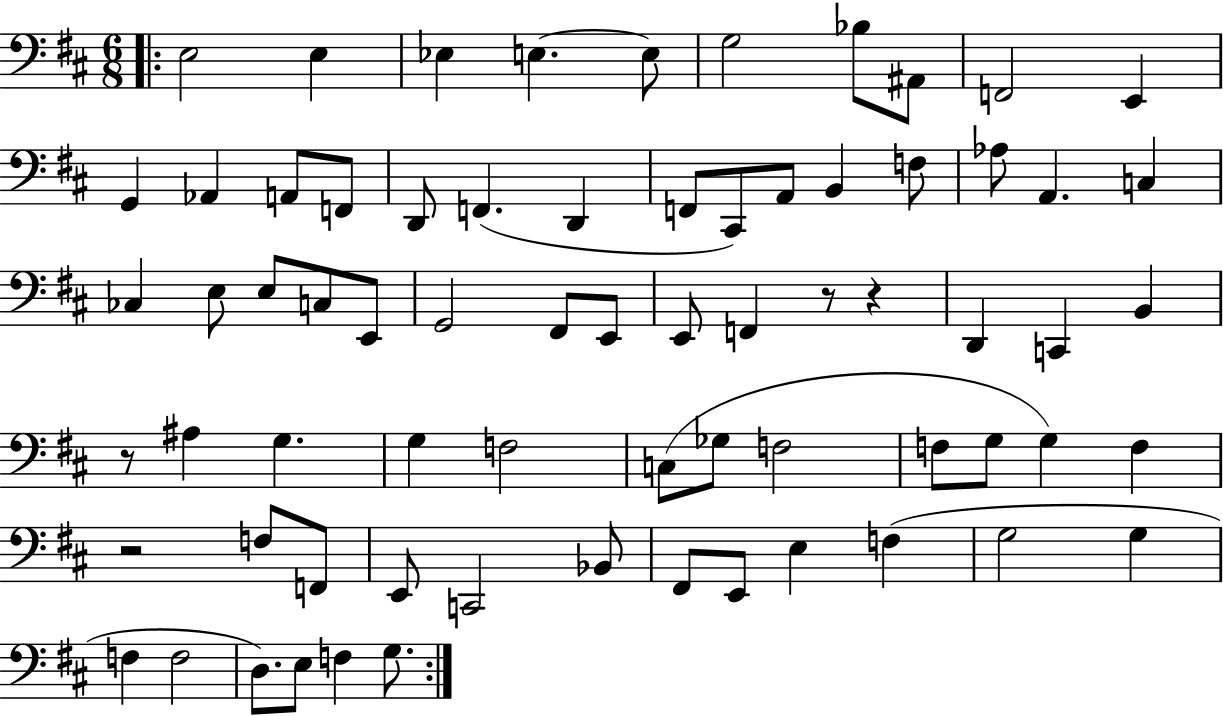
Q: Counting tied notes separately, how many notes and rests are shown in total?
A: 70